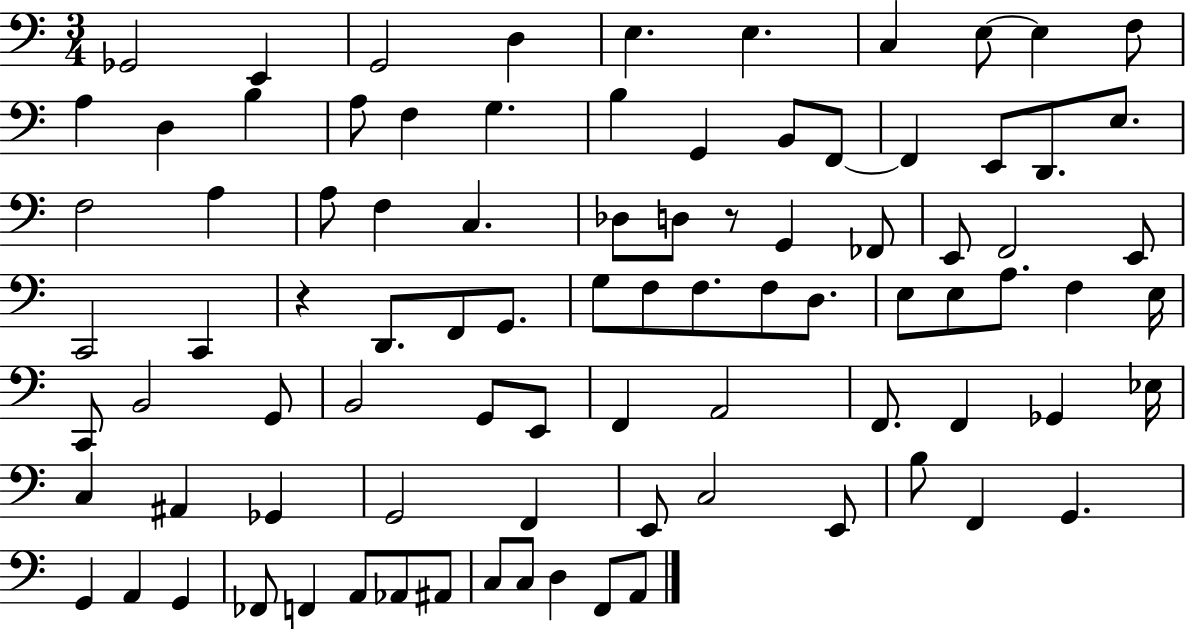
{
  \clef bass
  \numericTimeSignature
  \time 3/4
  \key c \major
  ges,2 e,4 | g,2 d4 | e4. e4. | c4 e8~ e4 f8 | \break a4 d4 b4 | a8 f4 g4. | b4 g,4 b,8 f,8~ | f,4 e,8 d,8. e8. | \break f2 a4 | a8 f4 c4. | des8 d8 r8 g,4 fes,8 | e,8 f,2 e,8 | \break c,2 c,4 | r4 d,8. f,8 g,8. | g8 f8 f8. f8 d8. | e8 e8 a8. f4 e16 | \break c,8 b,2 g,8 | b,2 g,8 e,8 | f,4 a,2 | f,8. f,4 ges,4 ees16 | \break c4 ais,4 ges,4 | g,2 f,4 | e,8 c2 e,8 | b8 f,4 g,4. | \break g,4 a,4 g,4 | fes,8 f,4 a,8 aes,8 ais,8 | c8 c8 d4 f,8 a,8 | \bar "|."
}